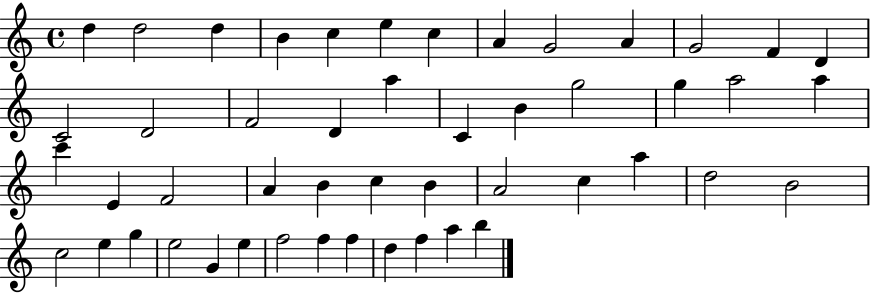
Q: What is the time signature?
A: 4/4